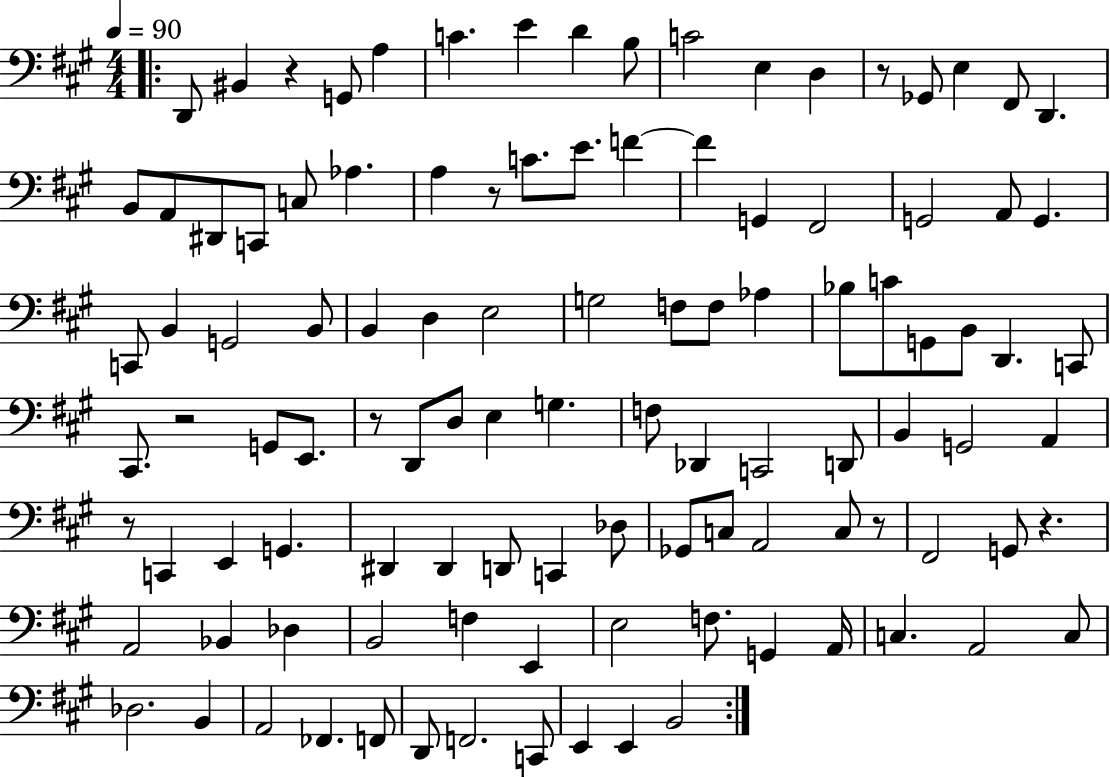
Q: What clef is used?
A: bass